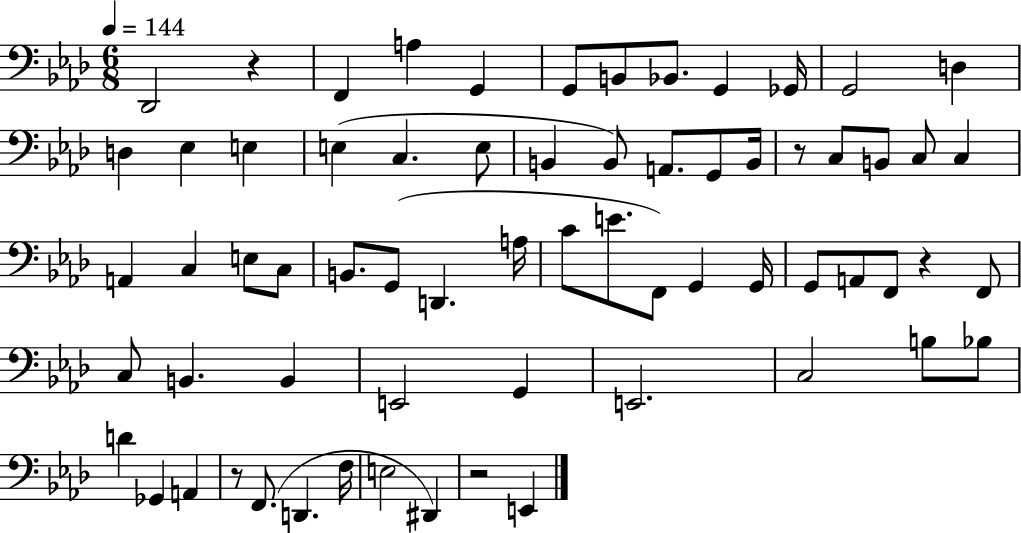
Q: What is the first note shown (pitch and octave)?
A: Db2